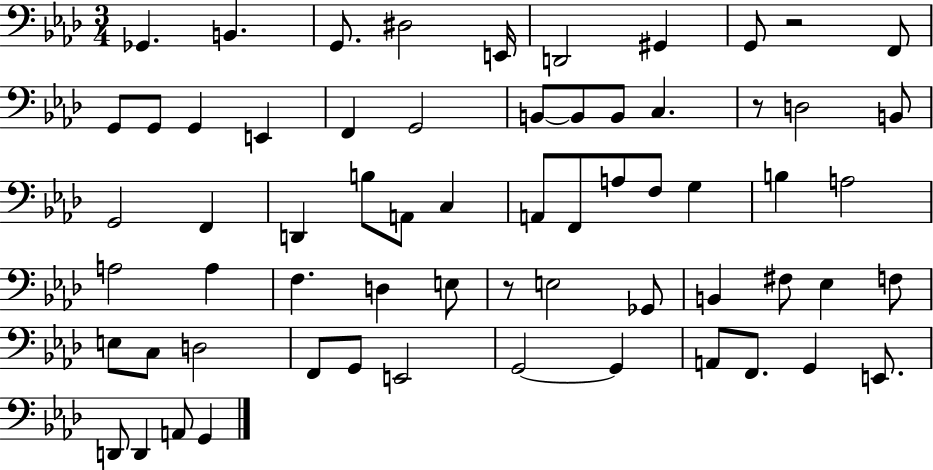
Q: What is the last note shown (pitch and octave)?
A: G2